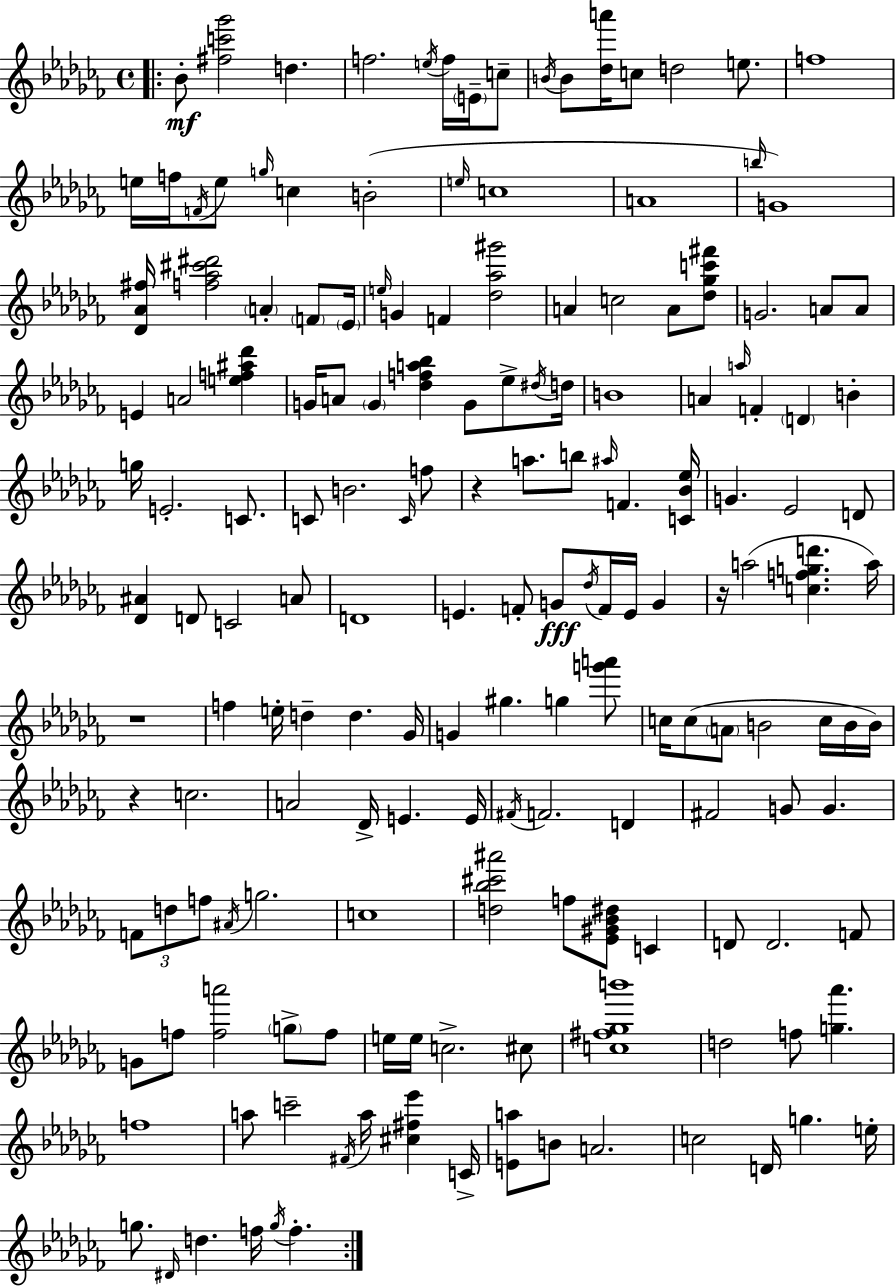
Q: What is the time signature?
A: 4/4